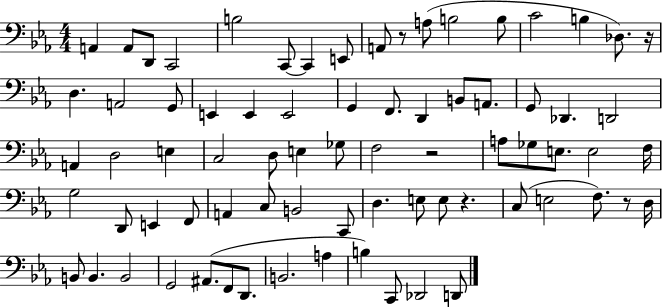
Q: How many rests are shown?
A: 5